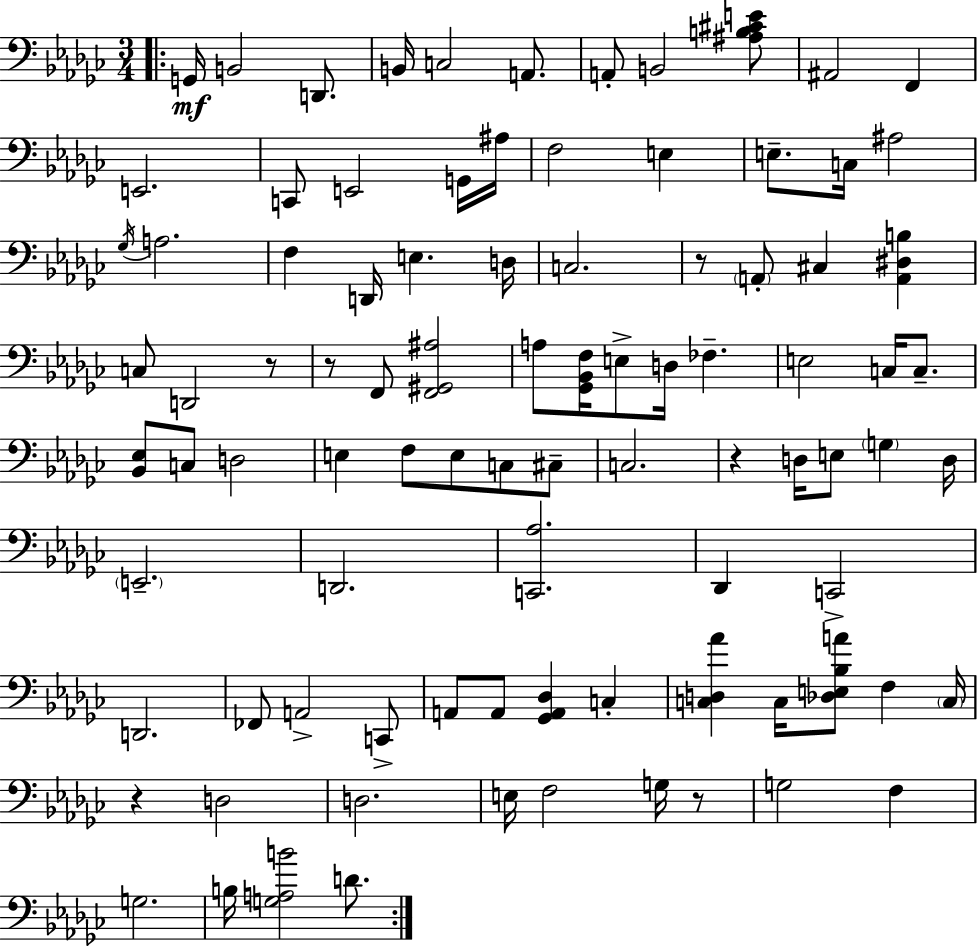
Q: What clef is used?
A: bass